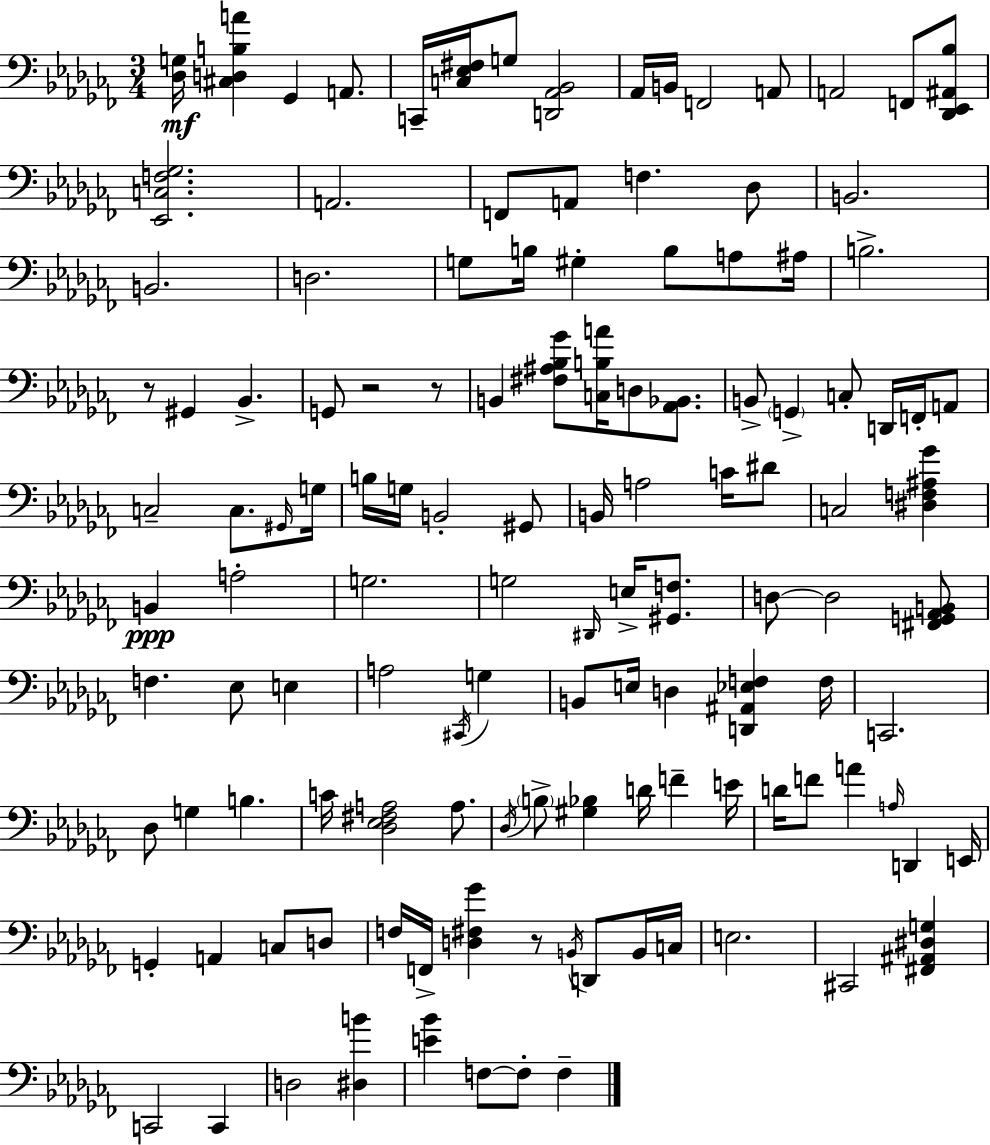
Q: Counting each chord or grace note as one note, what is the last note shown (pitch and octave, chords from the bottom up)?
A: F3